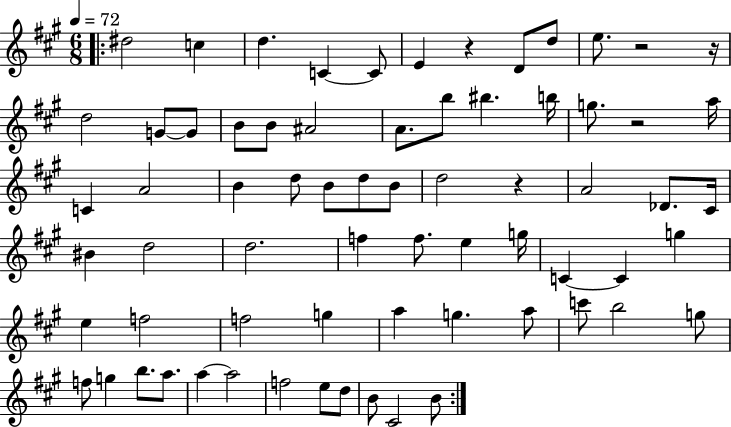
{
  \clef treble
  \numericTimeSignature
  \time 6/8
  \key a \major
  \tempo 4 = 72
  \repeat volta 2 { \bar ".|:" dis''2 c''4 | d''4. c'4~ c'8 | e'4 r4 d'8 d''8 | e''8. r2 r16 | \break d''2 g'8~ g'8 | b'8 b'8 ais'2 | a'8. b''8 bis''4. b''16 | g''8. r2 a''16 | \break c'4 a'2 | b'4 d''8 b'8 d''8 b'8 | d''2 r4 | a'2 des'8. cis'16 | \break bis'4 d''2 | d''2. | f''4 f''8. e''4 g''16 | c'4~ c'4 g''4 | \break e''4 f''2 | f''2 g''4 | a''4 g''4. a''8 | c'''8 b''2 g''8 | \break f''8 g''4 b''8. a''8. | a''4~ a''2 | f''2 e''8 d''8 | b'8 cis'2 b'8 | \break }
}